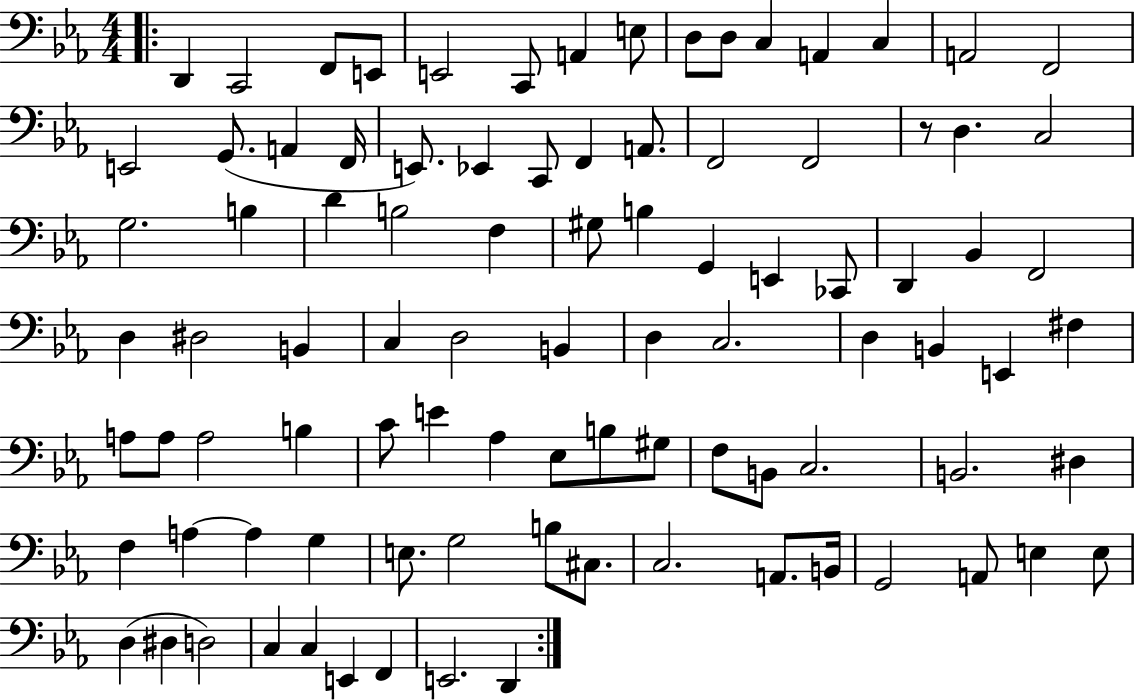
X:1
T:
M:4/4
L:1/8
K:Eb clef=bass
|: D,,2 C,,4 F,, =E,, | =E,,4 C,, =A,,2 =E, | D, D, C,2 =A,,2 C,2 | =A,,4 F,,4 |
=E,,4 (G,,3/2 =A,,2 F,,/2 | =E,,3/2) _E,,2 C,, F,,2 =A,,3/2 | F,,4 F,,4 | z D,3 C,4 |
G,6 =B,2 | D2 =B,4 F,2 | ^G, =B,2 =G,,2 =E,,2 _C,, | D,,2 B,,2 F,,4 |
D,2 ^D,4 =B,,2 | C,2 D,4 =B,,2 | D,2 C,6 | D,2 =B,,2 =E,,2 ^F,2 |
=A, =A, =A,4 =B,2 | C =E2 A,2 _E, =B, ^G, | F, =B,, C,6 | =B,,6 ^D,2 |
F,2 =A,2- =A,2 G,2 | =E,3/2 G,4 =B, ^C,3/2 | C,6 =A,,3/2 =B,,/2 | G,,4 =A,, =E,2 =E, |
(D,2 ^D,2 =D,4) | C,2 C,2 =E,,2 F,,2 | =E,,6 D,,2 :|